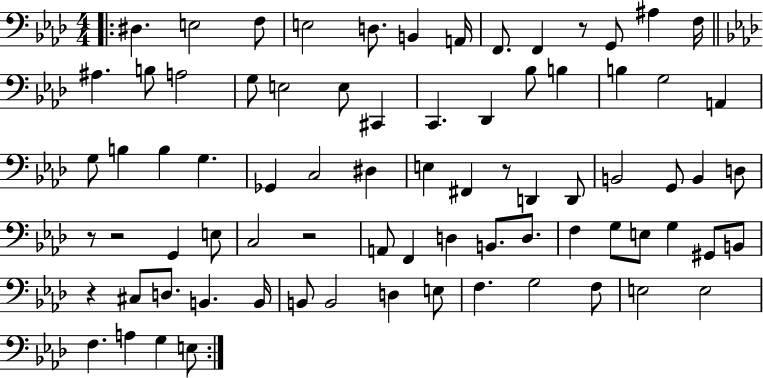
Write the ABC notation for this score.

X:1
T:
M:4/4
L:1/8
K:Ab clef=bass
|: ^D,3 =E,4 F, | =E,4 =D,3/2 =B,,2 =A,,/2 | F,,3/2 F,,2 z G,, ^A,2 F,/2 ||
K:Fm clef=bass
^A,3 =B, =A,4 | G, =E,4 =E, ^C,,2 | C,,3 D,,2 B, =B,2 | =B,2 G,4 =A,,2 |
G, =B,2 =B,2 G,3 | _G,,2 C,4 ^D,2 | =E,2 ^F,,2 z =D,,2 =D,, | =B,,4 G,, =B,,2 =D, |
z z4 G,,2 =E, | C,4 z4 | =A,, F,,2 =D,2 =B,,3/2 =D,3/2 | F,2 G, =E, G,2 ^G,, =B,, |
z2 ^C, =D,3/2 =B,,3 =B,,/2 | =B,, =B,,4 =D,2 =E, | F,3 G,4 F, | =E,4 =E,4 |
F,3 =A,2 G,2 =E, :|